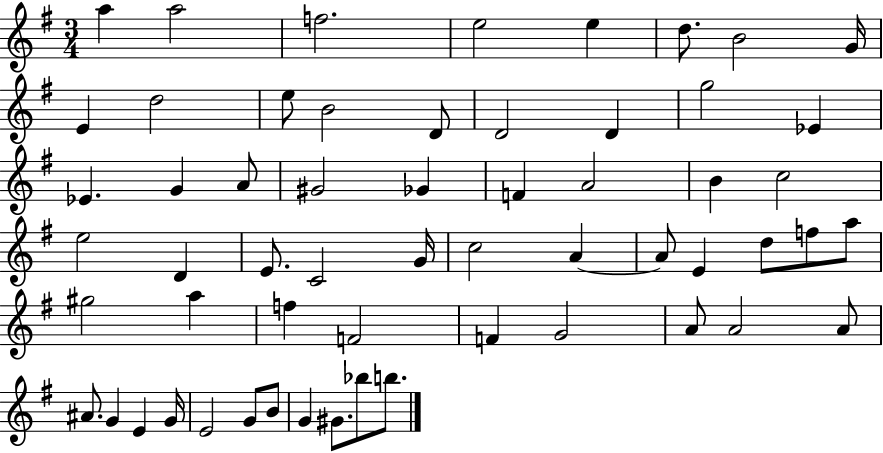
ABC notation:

X:1
T:
M:3/4
L:1/8
K:G
a2 a4 | =f6 | e4 e2 | d3/2 B4 G/2 |
E2 d4 | e B4 D | D4 D2 | g4 _E2 |
_E3 G2 A | ^G4 _G2 | =F2 A4 | B2 c4 |
e4 D2 | E3/2 C4 G/2 | c4 A2- | A E2 d =f a |
^g4 a2 | =f2 =F4 | =F2 G4 | A A4 A |
^A3/2 G2 E2 G/2 | E4 G B | G2 ^G3/2 _b =b3/2 |]